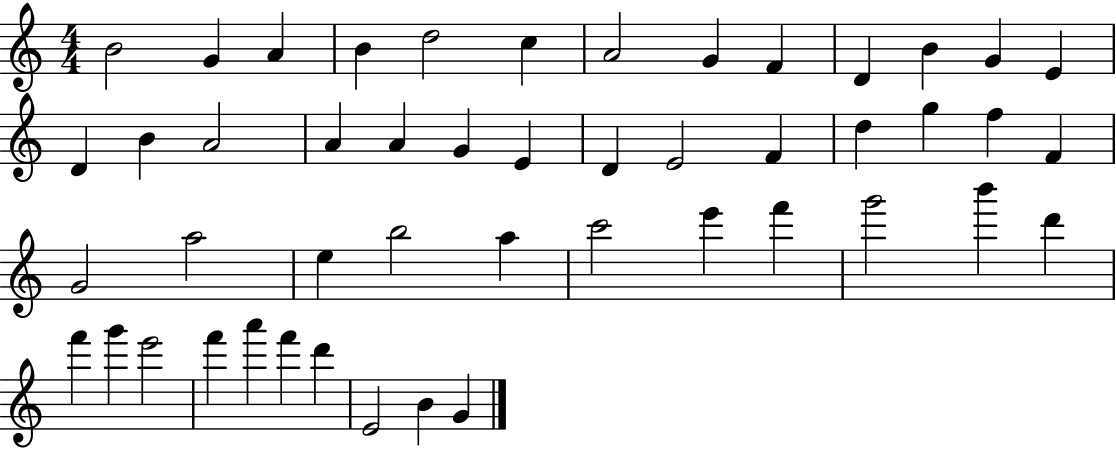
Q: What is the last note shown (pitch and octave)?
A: G4